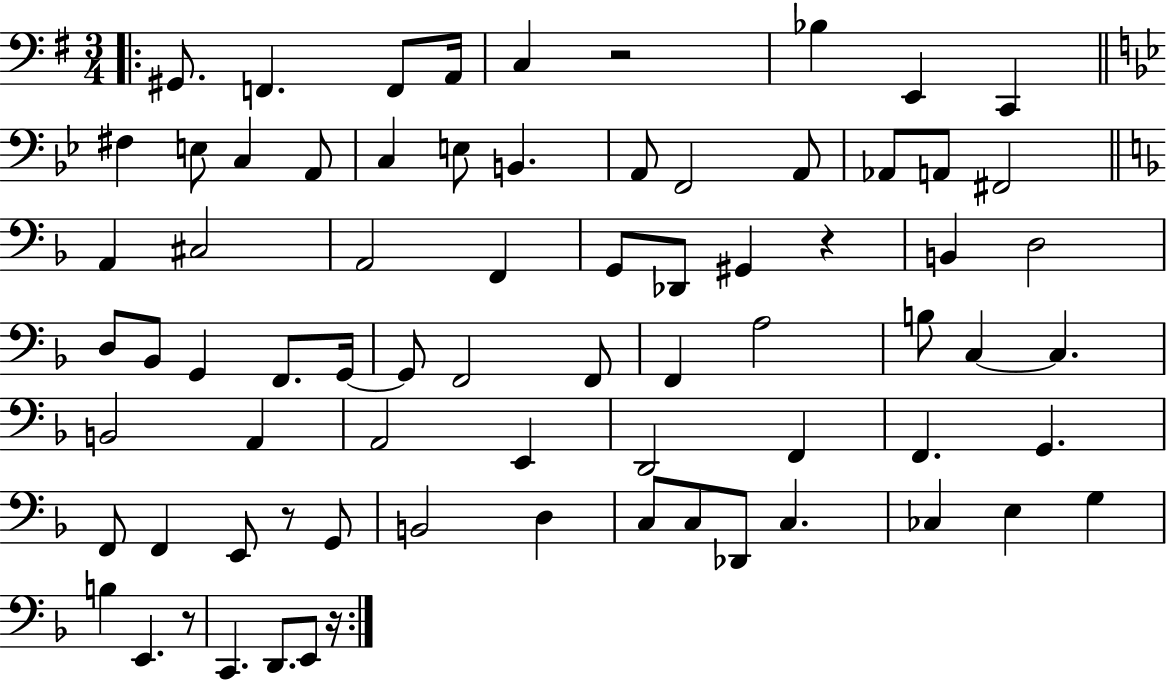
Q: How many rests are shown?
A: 5